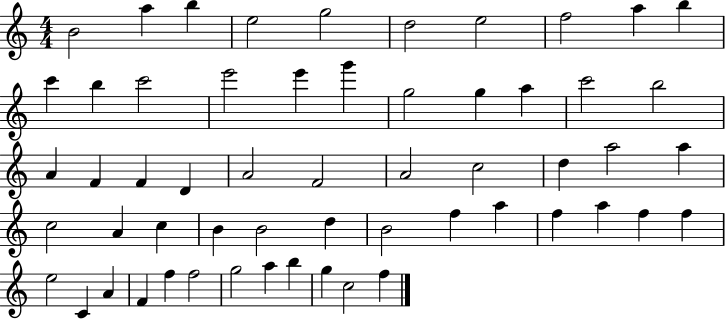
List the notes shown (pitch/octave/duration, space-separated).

B4/h A5/q B5/q E5/h G5/h D5/h E5/h F5/h A5/q B5/q C6/q B5/q C6/h E6/h E6/q G6/q G5/h G5/q A5/q C6/h B5/h A4/q F4/q F4/q D4/q A4/h F4/h A4/h C5/h D5/q A5/h A5/q C5/h A4/q C5/q B4/q B4/h D5/q B4/h F5/q A5/q F5/q A5/q F5/q F5/q E5/h C4/q A4/q F4/q F5/q F5/h G5/h A5/q B5/q G5/q C5/h F5/q